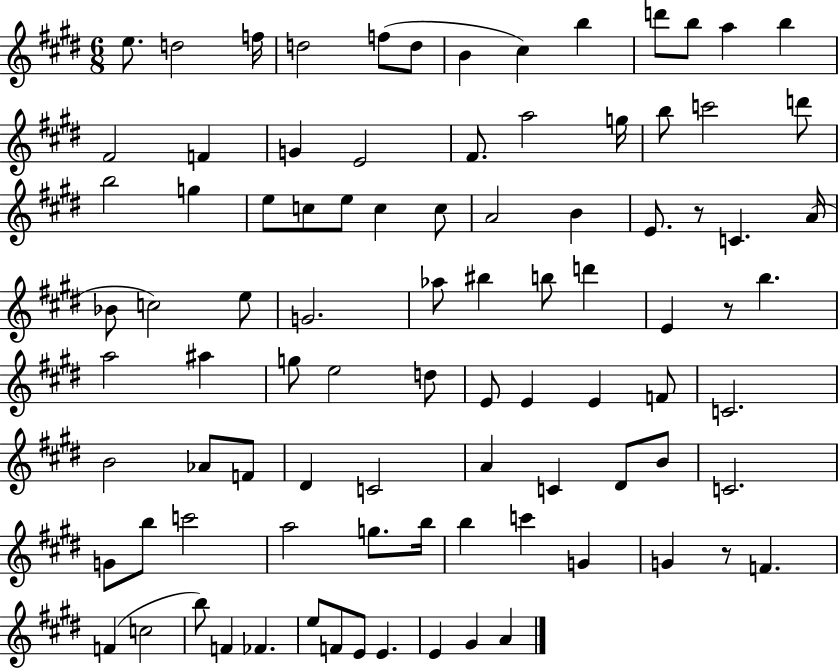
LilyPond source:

{
  \clef treble
  \numericTimeSignature
  \time 6/8
  \key e \major
  e''8. d''2 f''16 | d''2 f''8( d''8 | b'4 cis''4) b''4 | d'''8 b''8 a''4 b''4 | \break fis'2 f'4 | g'4 e'2 | fis'8. a''2 g''16 | b''8 c'''2 d'''8 | \break b''2 g''4 | e''8 c''8 e''8 c''4 c''8 | a'2 b'4 | e'8. r8 c'4. a'16( | \break bes'8 c''2) e''8 | g'2. | aes''8 bis''4 b''8 d'''4 | e'4 r8 b''4. | \break a''2 ais''4 | g''8 e''2 d''8 | e'8 e'4 e'4 f'8 | c'2. | \break b'2 aes'8 f'8 | dis'4 c'2 | a'4 c'4 dis'8 b'8 | c'2. | \break g'8 b''8 c'''2 | a''2 g''8. b''16 | b''4 c'''4 g'4 | g'4 r8 f'4. | \break f'4( c''2 | b''8) f'4 fes'4. | e''8 f'8 e'8 e'4. | e'4 gis'4 a'4 | \break \bar "|."
}